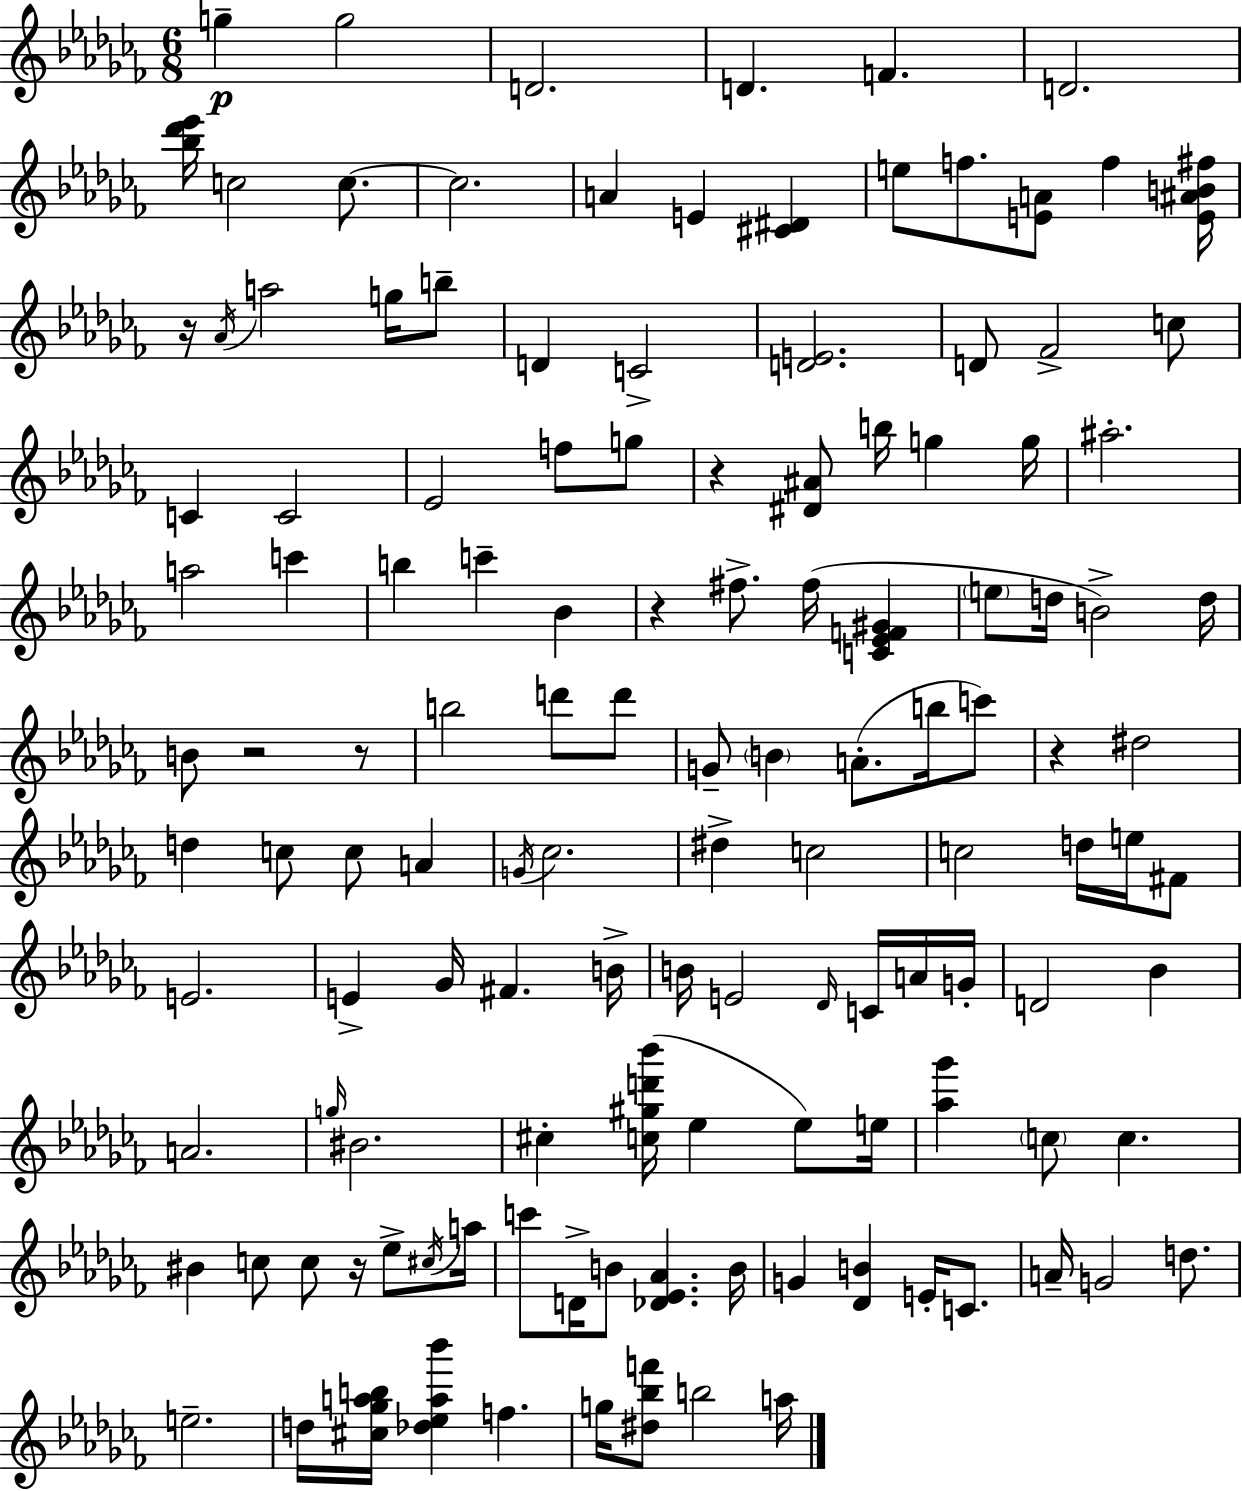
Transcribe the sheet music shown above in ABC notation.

X:1
T:
M:6/8
L:1/8
K:Abm
!p!!tenuto!=g2 =g4 | =D6 | =D3 =F3 | =D6 |
[bd'e']/2 =c4 =c3/2- | =c6 | =A2 =E2 [^C^D]2 | =e =f3/2 [=E=A] =f2 [=E^A=B^f]/2 |
z/2 {/A/2} =a4 =g/2 !tenuto!=b | =D2 !accent!=C4 | [=D=E]6 | =D !accent!F4 =c |
=C2 =C4 | E4 =f =g | z2 [^D^A] =b/2 =g2 =g/2 | .^a6 |
=a4 =c'2 | =b2 !tenuto!=c'2 _B2 | z2 !accent!^f3/2 (^f/2 [=CE=F^G]2 | =e =d/2 !accent!=B4) =d/2 |
=B z4 z | =b4 =d' =d' | !tenuto!=G =B2 (.=A3/2 =b/2 =c') | z2 ^d4 |
=d2 =c =c =A2 | {/=G/2} c6 | !accent!^d2 =c4 | =c4 =d/2 =e/2 ^F |
=E6 | !accent!=E2 G/2 ^F3 !accent!=B/2 | =B/2 =E4 {D/2} =C/2 =A/2 .=G/2 | =D4 B2 |
=A6 | {=g/2} ^B6 | .^c2 ([=c^g=d'b']/2 e2 e) =e/2 | [ag']2 =c =c3 |
^B2 =c =c z/2 !accent!e {/^c/2} =a/2 | =c' !accent!=D/2 =B [_DEA]3 =B/2 | =G2 [D=B]2 .=E/2 =C3/2 | !tenuto!=A/2 =G4 =d3/2 |
!tenuto!=e6 | =d/2 [^cg=a=b]/2 [_de=a_b']2 =f3 | =g/2 [^db=f'] =b4 =a/2 |]